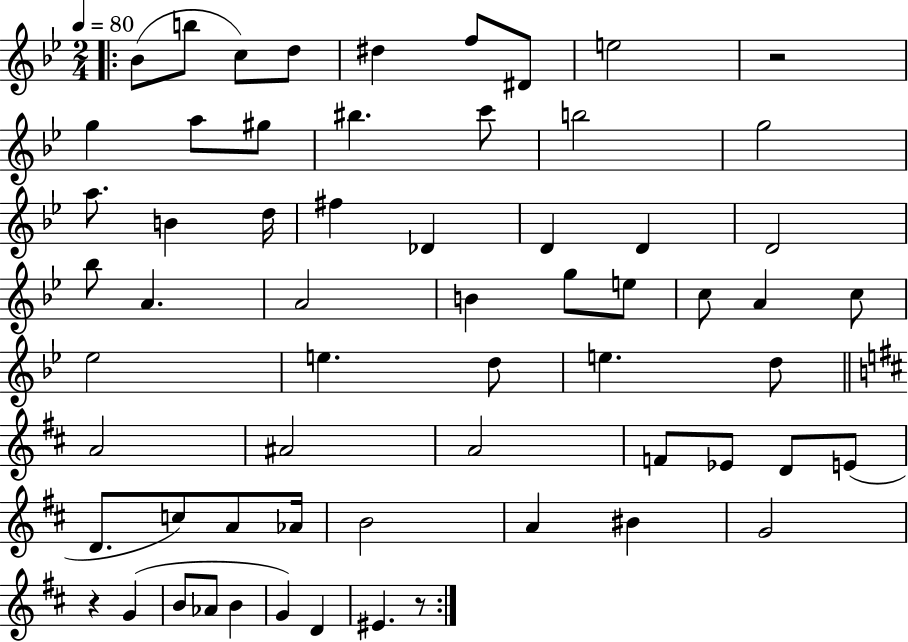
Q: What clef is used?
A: treble